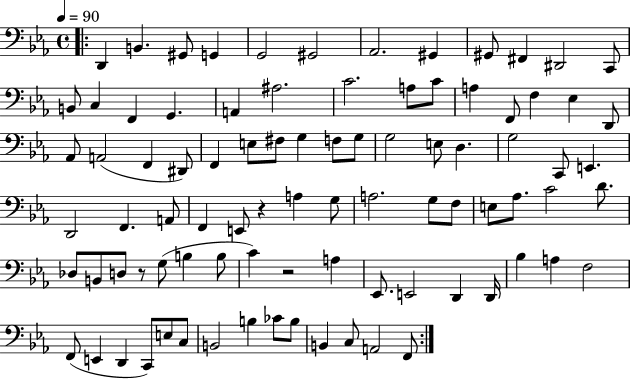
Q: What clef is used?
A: bass